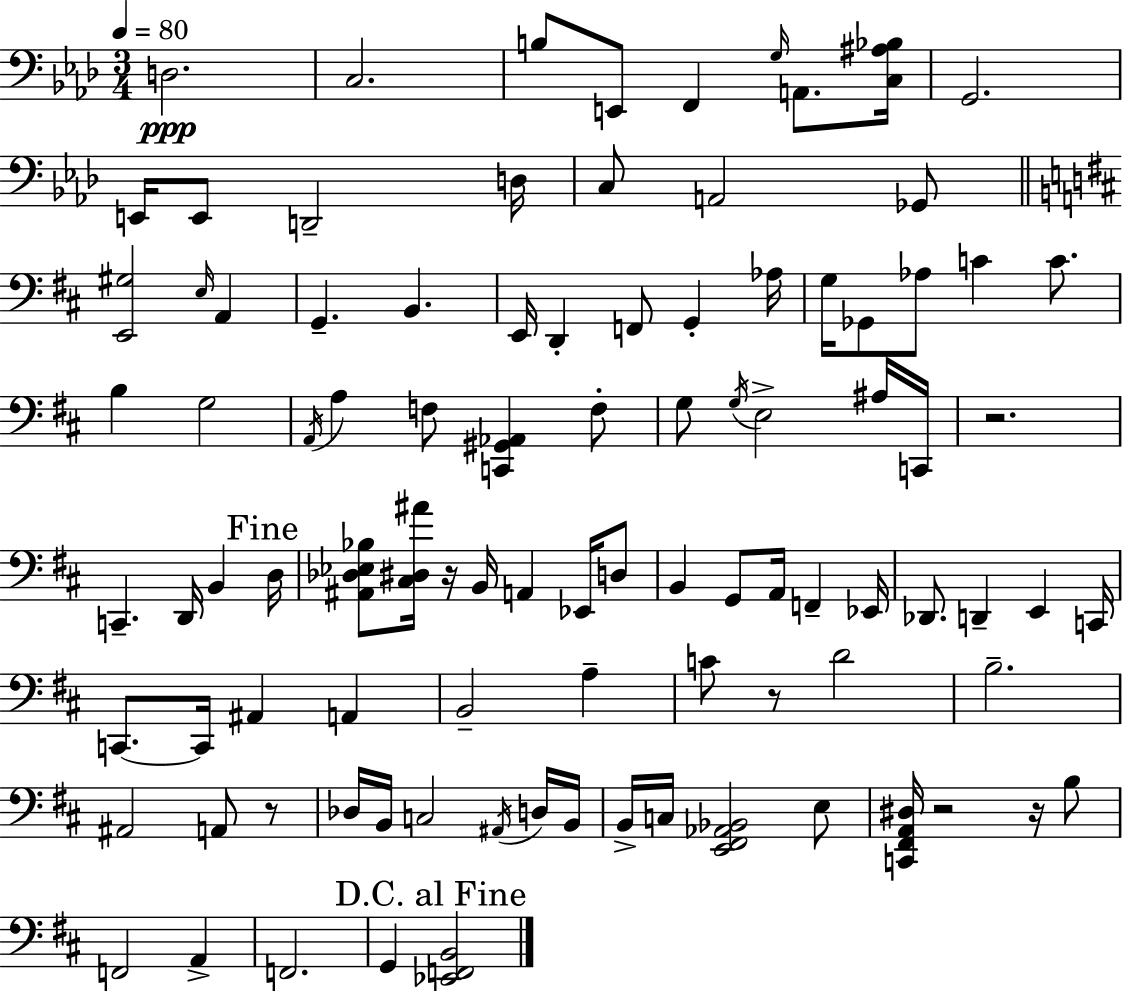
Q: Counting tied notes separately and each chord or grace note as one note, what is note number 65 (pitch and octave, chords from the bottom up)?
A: A#2